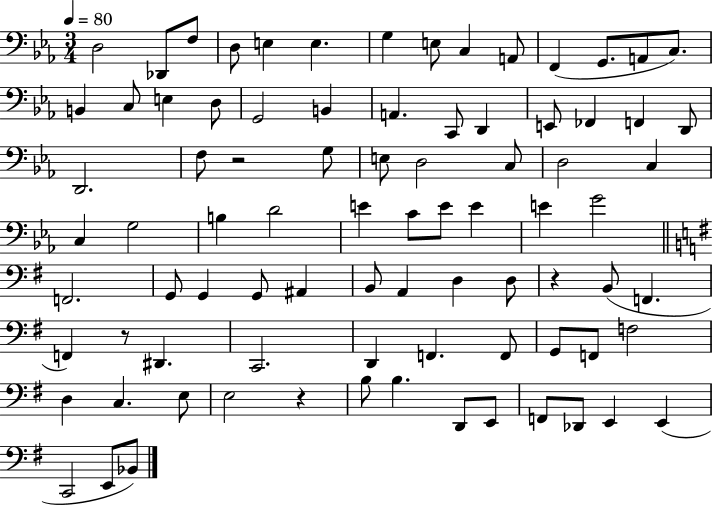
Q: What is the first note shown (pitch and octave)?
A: D3